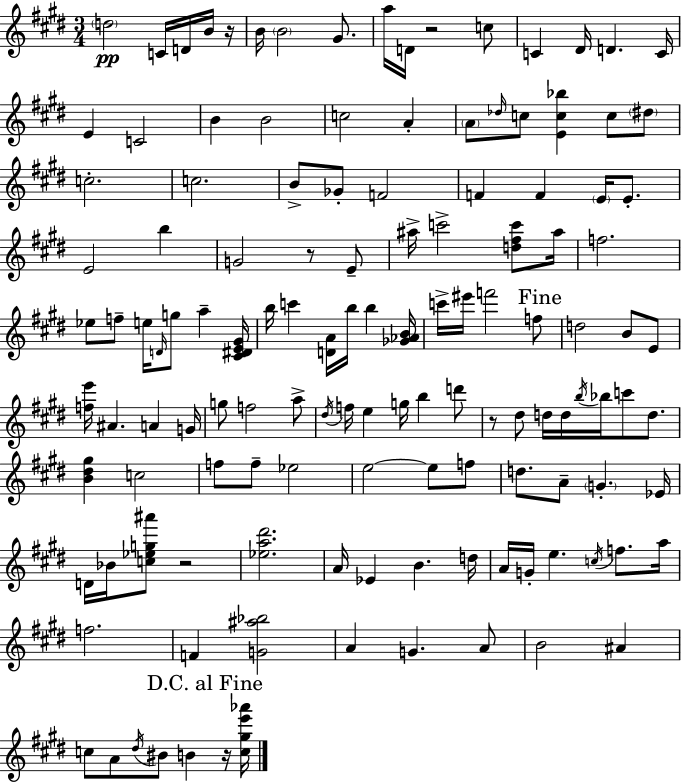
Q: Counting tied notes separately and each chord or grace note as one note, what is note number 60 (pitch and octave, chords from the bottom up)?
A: F6